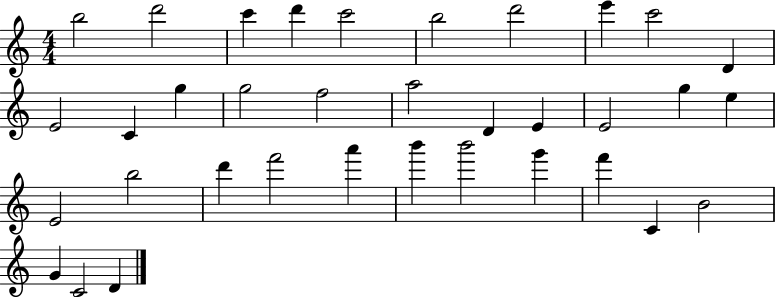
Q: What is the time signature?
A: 4/4